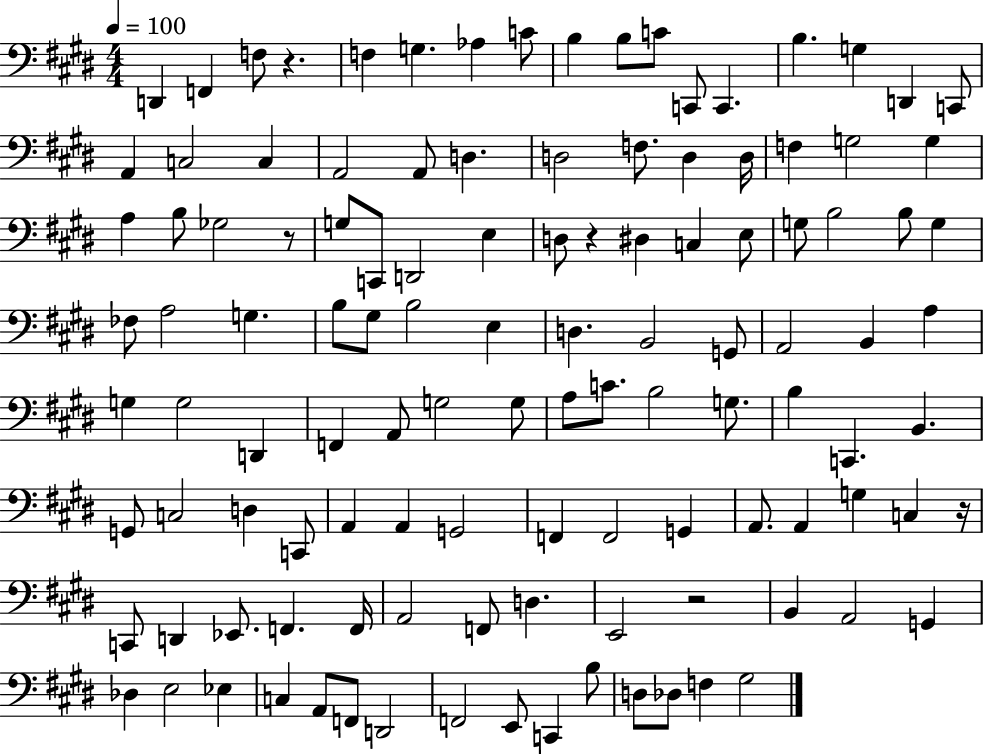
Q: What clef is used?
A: bass